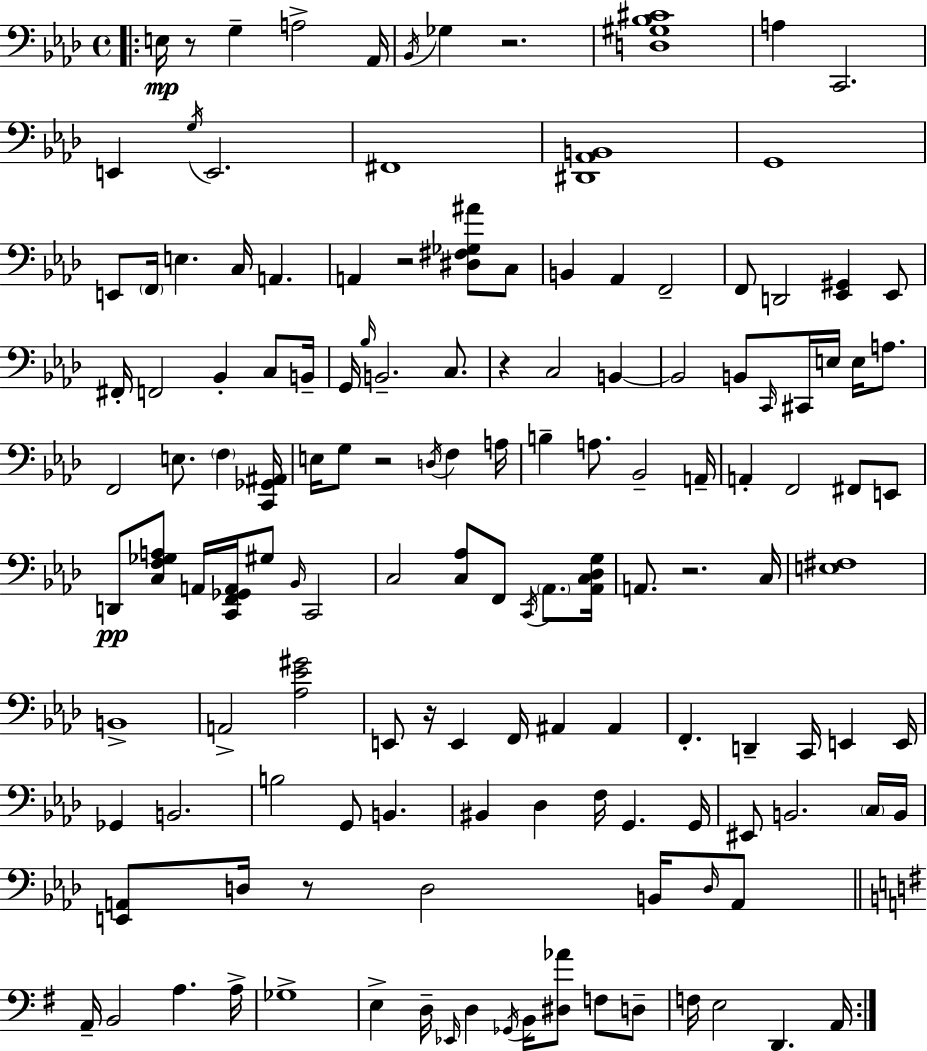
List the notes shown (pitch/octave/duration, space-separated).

E3/s R/e G3/q A3/h Ab2/s {Bb2/s} Gb3/q R/h. [D3,G#3,Bb3,C#4]/w A3/q C2/h. E2/q {G3/s} E2/h. F#2/w [D#2,Ab2,B2]/w G2/w E2/e F2/s E3/q. C3/s A2/q. A2/q R/h [D#3,F#3,Gb3,A#4]/e C3/e B2/q Ab2/q F2/h F2/e D2/h [Eb2,G#2]/q Eb2/e F#2/s F2/h Bb2/q C3/e B2/s G2/s {Bb3/s} B2/h. C3/e. R/q C3/h B2/q B2/h B2/e {C2/s} C#2/s E3/s E3/s A3/e. F2/h E3/e. F3/q [C2,Gb2,A#2]/s E3/s G3/e R/h {D3/s} F3/q A3/s B3/q A3/e. Bb2/h A2/s A2/q F2/h F#2/e E2/e D2/e [C3,F3,Gb3,A3]/e A2/s [C2,F2,Gb2,A2]/s G#3/e {Bb2/s} C2/h C3/h [C3,Ab3]/e F2/e {C2/s} Ab2/e. [Ab2,C3,Db3,G3]/s A2/e. R/h. C3/s [E3,F#3]/w B2/w A2/h [Ab3,Eb4,G#4]/h E2/e R/s E2/q F2/s A#2/q A#2/q F2/q. D2/q C2/s E2/q E2/s Gb2/q B2/h. B3/h G2/e B2/q. B#2/q Db3/q F3/s G2/q. G2/s E#2/e B2/h. C3/s B2/s [E2,A2]/e D3/s R/e D3/h B2/s {D3/s} A2/e A2/s B2/h A3/q. A3/s Gb3/w E3/q D3/s {Eb2/s} D3/q {Gb2/s} B2/s [D#3,Ab4]/e F3/e D3/e F3/s E3/h D2/q. A2/s